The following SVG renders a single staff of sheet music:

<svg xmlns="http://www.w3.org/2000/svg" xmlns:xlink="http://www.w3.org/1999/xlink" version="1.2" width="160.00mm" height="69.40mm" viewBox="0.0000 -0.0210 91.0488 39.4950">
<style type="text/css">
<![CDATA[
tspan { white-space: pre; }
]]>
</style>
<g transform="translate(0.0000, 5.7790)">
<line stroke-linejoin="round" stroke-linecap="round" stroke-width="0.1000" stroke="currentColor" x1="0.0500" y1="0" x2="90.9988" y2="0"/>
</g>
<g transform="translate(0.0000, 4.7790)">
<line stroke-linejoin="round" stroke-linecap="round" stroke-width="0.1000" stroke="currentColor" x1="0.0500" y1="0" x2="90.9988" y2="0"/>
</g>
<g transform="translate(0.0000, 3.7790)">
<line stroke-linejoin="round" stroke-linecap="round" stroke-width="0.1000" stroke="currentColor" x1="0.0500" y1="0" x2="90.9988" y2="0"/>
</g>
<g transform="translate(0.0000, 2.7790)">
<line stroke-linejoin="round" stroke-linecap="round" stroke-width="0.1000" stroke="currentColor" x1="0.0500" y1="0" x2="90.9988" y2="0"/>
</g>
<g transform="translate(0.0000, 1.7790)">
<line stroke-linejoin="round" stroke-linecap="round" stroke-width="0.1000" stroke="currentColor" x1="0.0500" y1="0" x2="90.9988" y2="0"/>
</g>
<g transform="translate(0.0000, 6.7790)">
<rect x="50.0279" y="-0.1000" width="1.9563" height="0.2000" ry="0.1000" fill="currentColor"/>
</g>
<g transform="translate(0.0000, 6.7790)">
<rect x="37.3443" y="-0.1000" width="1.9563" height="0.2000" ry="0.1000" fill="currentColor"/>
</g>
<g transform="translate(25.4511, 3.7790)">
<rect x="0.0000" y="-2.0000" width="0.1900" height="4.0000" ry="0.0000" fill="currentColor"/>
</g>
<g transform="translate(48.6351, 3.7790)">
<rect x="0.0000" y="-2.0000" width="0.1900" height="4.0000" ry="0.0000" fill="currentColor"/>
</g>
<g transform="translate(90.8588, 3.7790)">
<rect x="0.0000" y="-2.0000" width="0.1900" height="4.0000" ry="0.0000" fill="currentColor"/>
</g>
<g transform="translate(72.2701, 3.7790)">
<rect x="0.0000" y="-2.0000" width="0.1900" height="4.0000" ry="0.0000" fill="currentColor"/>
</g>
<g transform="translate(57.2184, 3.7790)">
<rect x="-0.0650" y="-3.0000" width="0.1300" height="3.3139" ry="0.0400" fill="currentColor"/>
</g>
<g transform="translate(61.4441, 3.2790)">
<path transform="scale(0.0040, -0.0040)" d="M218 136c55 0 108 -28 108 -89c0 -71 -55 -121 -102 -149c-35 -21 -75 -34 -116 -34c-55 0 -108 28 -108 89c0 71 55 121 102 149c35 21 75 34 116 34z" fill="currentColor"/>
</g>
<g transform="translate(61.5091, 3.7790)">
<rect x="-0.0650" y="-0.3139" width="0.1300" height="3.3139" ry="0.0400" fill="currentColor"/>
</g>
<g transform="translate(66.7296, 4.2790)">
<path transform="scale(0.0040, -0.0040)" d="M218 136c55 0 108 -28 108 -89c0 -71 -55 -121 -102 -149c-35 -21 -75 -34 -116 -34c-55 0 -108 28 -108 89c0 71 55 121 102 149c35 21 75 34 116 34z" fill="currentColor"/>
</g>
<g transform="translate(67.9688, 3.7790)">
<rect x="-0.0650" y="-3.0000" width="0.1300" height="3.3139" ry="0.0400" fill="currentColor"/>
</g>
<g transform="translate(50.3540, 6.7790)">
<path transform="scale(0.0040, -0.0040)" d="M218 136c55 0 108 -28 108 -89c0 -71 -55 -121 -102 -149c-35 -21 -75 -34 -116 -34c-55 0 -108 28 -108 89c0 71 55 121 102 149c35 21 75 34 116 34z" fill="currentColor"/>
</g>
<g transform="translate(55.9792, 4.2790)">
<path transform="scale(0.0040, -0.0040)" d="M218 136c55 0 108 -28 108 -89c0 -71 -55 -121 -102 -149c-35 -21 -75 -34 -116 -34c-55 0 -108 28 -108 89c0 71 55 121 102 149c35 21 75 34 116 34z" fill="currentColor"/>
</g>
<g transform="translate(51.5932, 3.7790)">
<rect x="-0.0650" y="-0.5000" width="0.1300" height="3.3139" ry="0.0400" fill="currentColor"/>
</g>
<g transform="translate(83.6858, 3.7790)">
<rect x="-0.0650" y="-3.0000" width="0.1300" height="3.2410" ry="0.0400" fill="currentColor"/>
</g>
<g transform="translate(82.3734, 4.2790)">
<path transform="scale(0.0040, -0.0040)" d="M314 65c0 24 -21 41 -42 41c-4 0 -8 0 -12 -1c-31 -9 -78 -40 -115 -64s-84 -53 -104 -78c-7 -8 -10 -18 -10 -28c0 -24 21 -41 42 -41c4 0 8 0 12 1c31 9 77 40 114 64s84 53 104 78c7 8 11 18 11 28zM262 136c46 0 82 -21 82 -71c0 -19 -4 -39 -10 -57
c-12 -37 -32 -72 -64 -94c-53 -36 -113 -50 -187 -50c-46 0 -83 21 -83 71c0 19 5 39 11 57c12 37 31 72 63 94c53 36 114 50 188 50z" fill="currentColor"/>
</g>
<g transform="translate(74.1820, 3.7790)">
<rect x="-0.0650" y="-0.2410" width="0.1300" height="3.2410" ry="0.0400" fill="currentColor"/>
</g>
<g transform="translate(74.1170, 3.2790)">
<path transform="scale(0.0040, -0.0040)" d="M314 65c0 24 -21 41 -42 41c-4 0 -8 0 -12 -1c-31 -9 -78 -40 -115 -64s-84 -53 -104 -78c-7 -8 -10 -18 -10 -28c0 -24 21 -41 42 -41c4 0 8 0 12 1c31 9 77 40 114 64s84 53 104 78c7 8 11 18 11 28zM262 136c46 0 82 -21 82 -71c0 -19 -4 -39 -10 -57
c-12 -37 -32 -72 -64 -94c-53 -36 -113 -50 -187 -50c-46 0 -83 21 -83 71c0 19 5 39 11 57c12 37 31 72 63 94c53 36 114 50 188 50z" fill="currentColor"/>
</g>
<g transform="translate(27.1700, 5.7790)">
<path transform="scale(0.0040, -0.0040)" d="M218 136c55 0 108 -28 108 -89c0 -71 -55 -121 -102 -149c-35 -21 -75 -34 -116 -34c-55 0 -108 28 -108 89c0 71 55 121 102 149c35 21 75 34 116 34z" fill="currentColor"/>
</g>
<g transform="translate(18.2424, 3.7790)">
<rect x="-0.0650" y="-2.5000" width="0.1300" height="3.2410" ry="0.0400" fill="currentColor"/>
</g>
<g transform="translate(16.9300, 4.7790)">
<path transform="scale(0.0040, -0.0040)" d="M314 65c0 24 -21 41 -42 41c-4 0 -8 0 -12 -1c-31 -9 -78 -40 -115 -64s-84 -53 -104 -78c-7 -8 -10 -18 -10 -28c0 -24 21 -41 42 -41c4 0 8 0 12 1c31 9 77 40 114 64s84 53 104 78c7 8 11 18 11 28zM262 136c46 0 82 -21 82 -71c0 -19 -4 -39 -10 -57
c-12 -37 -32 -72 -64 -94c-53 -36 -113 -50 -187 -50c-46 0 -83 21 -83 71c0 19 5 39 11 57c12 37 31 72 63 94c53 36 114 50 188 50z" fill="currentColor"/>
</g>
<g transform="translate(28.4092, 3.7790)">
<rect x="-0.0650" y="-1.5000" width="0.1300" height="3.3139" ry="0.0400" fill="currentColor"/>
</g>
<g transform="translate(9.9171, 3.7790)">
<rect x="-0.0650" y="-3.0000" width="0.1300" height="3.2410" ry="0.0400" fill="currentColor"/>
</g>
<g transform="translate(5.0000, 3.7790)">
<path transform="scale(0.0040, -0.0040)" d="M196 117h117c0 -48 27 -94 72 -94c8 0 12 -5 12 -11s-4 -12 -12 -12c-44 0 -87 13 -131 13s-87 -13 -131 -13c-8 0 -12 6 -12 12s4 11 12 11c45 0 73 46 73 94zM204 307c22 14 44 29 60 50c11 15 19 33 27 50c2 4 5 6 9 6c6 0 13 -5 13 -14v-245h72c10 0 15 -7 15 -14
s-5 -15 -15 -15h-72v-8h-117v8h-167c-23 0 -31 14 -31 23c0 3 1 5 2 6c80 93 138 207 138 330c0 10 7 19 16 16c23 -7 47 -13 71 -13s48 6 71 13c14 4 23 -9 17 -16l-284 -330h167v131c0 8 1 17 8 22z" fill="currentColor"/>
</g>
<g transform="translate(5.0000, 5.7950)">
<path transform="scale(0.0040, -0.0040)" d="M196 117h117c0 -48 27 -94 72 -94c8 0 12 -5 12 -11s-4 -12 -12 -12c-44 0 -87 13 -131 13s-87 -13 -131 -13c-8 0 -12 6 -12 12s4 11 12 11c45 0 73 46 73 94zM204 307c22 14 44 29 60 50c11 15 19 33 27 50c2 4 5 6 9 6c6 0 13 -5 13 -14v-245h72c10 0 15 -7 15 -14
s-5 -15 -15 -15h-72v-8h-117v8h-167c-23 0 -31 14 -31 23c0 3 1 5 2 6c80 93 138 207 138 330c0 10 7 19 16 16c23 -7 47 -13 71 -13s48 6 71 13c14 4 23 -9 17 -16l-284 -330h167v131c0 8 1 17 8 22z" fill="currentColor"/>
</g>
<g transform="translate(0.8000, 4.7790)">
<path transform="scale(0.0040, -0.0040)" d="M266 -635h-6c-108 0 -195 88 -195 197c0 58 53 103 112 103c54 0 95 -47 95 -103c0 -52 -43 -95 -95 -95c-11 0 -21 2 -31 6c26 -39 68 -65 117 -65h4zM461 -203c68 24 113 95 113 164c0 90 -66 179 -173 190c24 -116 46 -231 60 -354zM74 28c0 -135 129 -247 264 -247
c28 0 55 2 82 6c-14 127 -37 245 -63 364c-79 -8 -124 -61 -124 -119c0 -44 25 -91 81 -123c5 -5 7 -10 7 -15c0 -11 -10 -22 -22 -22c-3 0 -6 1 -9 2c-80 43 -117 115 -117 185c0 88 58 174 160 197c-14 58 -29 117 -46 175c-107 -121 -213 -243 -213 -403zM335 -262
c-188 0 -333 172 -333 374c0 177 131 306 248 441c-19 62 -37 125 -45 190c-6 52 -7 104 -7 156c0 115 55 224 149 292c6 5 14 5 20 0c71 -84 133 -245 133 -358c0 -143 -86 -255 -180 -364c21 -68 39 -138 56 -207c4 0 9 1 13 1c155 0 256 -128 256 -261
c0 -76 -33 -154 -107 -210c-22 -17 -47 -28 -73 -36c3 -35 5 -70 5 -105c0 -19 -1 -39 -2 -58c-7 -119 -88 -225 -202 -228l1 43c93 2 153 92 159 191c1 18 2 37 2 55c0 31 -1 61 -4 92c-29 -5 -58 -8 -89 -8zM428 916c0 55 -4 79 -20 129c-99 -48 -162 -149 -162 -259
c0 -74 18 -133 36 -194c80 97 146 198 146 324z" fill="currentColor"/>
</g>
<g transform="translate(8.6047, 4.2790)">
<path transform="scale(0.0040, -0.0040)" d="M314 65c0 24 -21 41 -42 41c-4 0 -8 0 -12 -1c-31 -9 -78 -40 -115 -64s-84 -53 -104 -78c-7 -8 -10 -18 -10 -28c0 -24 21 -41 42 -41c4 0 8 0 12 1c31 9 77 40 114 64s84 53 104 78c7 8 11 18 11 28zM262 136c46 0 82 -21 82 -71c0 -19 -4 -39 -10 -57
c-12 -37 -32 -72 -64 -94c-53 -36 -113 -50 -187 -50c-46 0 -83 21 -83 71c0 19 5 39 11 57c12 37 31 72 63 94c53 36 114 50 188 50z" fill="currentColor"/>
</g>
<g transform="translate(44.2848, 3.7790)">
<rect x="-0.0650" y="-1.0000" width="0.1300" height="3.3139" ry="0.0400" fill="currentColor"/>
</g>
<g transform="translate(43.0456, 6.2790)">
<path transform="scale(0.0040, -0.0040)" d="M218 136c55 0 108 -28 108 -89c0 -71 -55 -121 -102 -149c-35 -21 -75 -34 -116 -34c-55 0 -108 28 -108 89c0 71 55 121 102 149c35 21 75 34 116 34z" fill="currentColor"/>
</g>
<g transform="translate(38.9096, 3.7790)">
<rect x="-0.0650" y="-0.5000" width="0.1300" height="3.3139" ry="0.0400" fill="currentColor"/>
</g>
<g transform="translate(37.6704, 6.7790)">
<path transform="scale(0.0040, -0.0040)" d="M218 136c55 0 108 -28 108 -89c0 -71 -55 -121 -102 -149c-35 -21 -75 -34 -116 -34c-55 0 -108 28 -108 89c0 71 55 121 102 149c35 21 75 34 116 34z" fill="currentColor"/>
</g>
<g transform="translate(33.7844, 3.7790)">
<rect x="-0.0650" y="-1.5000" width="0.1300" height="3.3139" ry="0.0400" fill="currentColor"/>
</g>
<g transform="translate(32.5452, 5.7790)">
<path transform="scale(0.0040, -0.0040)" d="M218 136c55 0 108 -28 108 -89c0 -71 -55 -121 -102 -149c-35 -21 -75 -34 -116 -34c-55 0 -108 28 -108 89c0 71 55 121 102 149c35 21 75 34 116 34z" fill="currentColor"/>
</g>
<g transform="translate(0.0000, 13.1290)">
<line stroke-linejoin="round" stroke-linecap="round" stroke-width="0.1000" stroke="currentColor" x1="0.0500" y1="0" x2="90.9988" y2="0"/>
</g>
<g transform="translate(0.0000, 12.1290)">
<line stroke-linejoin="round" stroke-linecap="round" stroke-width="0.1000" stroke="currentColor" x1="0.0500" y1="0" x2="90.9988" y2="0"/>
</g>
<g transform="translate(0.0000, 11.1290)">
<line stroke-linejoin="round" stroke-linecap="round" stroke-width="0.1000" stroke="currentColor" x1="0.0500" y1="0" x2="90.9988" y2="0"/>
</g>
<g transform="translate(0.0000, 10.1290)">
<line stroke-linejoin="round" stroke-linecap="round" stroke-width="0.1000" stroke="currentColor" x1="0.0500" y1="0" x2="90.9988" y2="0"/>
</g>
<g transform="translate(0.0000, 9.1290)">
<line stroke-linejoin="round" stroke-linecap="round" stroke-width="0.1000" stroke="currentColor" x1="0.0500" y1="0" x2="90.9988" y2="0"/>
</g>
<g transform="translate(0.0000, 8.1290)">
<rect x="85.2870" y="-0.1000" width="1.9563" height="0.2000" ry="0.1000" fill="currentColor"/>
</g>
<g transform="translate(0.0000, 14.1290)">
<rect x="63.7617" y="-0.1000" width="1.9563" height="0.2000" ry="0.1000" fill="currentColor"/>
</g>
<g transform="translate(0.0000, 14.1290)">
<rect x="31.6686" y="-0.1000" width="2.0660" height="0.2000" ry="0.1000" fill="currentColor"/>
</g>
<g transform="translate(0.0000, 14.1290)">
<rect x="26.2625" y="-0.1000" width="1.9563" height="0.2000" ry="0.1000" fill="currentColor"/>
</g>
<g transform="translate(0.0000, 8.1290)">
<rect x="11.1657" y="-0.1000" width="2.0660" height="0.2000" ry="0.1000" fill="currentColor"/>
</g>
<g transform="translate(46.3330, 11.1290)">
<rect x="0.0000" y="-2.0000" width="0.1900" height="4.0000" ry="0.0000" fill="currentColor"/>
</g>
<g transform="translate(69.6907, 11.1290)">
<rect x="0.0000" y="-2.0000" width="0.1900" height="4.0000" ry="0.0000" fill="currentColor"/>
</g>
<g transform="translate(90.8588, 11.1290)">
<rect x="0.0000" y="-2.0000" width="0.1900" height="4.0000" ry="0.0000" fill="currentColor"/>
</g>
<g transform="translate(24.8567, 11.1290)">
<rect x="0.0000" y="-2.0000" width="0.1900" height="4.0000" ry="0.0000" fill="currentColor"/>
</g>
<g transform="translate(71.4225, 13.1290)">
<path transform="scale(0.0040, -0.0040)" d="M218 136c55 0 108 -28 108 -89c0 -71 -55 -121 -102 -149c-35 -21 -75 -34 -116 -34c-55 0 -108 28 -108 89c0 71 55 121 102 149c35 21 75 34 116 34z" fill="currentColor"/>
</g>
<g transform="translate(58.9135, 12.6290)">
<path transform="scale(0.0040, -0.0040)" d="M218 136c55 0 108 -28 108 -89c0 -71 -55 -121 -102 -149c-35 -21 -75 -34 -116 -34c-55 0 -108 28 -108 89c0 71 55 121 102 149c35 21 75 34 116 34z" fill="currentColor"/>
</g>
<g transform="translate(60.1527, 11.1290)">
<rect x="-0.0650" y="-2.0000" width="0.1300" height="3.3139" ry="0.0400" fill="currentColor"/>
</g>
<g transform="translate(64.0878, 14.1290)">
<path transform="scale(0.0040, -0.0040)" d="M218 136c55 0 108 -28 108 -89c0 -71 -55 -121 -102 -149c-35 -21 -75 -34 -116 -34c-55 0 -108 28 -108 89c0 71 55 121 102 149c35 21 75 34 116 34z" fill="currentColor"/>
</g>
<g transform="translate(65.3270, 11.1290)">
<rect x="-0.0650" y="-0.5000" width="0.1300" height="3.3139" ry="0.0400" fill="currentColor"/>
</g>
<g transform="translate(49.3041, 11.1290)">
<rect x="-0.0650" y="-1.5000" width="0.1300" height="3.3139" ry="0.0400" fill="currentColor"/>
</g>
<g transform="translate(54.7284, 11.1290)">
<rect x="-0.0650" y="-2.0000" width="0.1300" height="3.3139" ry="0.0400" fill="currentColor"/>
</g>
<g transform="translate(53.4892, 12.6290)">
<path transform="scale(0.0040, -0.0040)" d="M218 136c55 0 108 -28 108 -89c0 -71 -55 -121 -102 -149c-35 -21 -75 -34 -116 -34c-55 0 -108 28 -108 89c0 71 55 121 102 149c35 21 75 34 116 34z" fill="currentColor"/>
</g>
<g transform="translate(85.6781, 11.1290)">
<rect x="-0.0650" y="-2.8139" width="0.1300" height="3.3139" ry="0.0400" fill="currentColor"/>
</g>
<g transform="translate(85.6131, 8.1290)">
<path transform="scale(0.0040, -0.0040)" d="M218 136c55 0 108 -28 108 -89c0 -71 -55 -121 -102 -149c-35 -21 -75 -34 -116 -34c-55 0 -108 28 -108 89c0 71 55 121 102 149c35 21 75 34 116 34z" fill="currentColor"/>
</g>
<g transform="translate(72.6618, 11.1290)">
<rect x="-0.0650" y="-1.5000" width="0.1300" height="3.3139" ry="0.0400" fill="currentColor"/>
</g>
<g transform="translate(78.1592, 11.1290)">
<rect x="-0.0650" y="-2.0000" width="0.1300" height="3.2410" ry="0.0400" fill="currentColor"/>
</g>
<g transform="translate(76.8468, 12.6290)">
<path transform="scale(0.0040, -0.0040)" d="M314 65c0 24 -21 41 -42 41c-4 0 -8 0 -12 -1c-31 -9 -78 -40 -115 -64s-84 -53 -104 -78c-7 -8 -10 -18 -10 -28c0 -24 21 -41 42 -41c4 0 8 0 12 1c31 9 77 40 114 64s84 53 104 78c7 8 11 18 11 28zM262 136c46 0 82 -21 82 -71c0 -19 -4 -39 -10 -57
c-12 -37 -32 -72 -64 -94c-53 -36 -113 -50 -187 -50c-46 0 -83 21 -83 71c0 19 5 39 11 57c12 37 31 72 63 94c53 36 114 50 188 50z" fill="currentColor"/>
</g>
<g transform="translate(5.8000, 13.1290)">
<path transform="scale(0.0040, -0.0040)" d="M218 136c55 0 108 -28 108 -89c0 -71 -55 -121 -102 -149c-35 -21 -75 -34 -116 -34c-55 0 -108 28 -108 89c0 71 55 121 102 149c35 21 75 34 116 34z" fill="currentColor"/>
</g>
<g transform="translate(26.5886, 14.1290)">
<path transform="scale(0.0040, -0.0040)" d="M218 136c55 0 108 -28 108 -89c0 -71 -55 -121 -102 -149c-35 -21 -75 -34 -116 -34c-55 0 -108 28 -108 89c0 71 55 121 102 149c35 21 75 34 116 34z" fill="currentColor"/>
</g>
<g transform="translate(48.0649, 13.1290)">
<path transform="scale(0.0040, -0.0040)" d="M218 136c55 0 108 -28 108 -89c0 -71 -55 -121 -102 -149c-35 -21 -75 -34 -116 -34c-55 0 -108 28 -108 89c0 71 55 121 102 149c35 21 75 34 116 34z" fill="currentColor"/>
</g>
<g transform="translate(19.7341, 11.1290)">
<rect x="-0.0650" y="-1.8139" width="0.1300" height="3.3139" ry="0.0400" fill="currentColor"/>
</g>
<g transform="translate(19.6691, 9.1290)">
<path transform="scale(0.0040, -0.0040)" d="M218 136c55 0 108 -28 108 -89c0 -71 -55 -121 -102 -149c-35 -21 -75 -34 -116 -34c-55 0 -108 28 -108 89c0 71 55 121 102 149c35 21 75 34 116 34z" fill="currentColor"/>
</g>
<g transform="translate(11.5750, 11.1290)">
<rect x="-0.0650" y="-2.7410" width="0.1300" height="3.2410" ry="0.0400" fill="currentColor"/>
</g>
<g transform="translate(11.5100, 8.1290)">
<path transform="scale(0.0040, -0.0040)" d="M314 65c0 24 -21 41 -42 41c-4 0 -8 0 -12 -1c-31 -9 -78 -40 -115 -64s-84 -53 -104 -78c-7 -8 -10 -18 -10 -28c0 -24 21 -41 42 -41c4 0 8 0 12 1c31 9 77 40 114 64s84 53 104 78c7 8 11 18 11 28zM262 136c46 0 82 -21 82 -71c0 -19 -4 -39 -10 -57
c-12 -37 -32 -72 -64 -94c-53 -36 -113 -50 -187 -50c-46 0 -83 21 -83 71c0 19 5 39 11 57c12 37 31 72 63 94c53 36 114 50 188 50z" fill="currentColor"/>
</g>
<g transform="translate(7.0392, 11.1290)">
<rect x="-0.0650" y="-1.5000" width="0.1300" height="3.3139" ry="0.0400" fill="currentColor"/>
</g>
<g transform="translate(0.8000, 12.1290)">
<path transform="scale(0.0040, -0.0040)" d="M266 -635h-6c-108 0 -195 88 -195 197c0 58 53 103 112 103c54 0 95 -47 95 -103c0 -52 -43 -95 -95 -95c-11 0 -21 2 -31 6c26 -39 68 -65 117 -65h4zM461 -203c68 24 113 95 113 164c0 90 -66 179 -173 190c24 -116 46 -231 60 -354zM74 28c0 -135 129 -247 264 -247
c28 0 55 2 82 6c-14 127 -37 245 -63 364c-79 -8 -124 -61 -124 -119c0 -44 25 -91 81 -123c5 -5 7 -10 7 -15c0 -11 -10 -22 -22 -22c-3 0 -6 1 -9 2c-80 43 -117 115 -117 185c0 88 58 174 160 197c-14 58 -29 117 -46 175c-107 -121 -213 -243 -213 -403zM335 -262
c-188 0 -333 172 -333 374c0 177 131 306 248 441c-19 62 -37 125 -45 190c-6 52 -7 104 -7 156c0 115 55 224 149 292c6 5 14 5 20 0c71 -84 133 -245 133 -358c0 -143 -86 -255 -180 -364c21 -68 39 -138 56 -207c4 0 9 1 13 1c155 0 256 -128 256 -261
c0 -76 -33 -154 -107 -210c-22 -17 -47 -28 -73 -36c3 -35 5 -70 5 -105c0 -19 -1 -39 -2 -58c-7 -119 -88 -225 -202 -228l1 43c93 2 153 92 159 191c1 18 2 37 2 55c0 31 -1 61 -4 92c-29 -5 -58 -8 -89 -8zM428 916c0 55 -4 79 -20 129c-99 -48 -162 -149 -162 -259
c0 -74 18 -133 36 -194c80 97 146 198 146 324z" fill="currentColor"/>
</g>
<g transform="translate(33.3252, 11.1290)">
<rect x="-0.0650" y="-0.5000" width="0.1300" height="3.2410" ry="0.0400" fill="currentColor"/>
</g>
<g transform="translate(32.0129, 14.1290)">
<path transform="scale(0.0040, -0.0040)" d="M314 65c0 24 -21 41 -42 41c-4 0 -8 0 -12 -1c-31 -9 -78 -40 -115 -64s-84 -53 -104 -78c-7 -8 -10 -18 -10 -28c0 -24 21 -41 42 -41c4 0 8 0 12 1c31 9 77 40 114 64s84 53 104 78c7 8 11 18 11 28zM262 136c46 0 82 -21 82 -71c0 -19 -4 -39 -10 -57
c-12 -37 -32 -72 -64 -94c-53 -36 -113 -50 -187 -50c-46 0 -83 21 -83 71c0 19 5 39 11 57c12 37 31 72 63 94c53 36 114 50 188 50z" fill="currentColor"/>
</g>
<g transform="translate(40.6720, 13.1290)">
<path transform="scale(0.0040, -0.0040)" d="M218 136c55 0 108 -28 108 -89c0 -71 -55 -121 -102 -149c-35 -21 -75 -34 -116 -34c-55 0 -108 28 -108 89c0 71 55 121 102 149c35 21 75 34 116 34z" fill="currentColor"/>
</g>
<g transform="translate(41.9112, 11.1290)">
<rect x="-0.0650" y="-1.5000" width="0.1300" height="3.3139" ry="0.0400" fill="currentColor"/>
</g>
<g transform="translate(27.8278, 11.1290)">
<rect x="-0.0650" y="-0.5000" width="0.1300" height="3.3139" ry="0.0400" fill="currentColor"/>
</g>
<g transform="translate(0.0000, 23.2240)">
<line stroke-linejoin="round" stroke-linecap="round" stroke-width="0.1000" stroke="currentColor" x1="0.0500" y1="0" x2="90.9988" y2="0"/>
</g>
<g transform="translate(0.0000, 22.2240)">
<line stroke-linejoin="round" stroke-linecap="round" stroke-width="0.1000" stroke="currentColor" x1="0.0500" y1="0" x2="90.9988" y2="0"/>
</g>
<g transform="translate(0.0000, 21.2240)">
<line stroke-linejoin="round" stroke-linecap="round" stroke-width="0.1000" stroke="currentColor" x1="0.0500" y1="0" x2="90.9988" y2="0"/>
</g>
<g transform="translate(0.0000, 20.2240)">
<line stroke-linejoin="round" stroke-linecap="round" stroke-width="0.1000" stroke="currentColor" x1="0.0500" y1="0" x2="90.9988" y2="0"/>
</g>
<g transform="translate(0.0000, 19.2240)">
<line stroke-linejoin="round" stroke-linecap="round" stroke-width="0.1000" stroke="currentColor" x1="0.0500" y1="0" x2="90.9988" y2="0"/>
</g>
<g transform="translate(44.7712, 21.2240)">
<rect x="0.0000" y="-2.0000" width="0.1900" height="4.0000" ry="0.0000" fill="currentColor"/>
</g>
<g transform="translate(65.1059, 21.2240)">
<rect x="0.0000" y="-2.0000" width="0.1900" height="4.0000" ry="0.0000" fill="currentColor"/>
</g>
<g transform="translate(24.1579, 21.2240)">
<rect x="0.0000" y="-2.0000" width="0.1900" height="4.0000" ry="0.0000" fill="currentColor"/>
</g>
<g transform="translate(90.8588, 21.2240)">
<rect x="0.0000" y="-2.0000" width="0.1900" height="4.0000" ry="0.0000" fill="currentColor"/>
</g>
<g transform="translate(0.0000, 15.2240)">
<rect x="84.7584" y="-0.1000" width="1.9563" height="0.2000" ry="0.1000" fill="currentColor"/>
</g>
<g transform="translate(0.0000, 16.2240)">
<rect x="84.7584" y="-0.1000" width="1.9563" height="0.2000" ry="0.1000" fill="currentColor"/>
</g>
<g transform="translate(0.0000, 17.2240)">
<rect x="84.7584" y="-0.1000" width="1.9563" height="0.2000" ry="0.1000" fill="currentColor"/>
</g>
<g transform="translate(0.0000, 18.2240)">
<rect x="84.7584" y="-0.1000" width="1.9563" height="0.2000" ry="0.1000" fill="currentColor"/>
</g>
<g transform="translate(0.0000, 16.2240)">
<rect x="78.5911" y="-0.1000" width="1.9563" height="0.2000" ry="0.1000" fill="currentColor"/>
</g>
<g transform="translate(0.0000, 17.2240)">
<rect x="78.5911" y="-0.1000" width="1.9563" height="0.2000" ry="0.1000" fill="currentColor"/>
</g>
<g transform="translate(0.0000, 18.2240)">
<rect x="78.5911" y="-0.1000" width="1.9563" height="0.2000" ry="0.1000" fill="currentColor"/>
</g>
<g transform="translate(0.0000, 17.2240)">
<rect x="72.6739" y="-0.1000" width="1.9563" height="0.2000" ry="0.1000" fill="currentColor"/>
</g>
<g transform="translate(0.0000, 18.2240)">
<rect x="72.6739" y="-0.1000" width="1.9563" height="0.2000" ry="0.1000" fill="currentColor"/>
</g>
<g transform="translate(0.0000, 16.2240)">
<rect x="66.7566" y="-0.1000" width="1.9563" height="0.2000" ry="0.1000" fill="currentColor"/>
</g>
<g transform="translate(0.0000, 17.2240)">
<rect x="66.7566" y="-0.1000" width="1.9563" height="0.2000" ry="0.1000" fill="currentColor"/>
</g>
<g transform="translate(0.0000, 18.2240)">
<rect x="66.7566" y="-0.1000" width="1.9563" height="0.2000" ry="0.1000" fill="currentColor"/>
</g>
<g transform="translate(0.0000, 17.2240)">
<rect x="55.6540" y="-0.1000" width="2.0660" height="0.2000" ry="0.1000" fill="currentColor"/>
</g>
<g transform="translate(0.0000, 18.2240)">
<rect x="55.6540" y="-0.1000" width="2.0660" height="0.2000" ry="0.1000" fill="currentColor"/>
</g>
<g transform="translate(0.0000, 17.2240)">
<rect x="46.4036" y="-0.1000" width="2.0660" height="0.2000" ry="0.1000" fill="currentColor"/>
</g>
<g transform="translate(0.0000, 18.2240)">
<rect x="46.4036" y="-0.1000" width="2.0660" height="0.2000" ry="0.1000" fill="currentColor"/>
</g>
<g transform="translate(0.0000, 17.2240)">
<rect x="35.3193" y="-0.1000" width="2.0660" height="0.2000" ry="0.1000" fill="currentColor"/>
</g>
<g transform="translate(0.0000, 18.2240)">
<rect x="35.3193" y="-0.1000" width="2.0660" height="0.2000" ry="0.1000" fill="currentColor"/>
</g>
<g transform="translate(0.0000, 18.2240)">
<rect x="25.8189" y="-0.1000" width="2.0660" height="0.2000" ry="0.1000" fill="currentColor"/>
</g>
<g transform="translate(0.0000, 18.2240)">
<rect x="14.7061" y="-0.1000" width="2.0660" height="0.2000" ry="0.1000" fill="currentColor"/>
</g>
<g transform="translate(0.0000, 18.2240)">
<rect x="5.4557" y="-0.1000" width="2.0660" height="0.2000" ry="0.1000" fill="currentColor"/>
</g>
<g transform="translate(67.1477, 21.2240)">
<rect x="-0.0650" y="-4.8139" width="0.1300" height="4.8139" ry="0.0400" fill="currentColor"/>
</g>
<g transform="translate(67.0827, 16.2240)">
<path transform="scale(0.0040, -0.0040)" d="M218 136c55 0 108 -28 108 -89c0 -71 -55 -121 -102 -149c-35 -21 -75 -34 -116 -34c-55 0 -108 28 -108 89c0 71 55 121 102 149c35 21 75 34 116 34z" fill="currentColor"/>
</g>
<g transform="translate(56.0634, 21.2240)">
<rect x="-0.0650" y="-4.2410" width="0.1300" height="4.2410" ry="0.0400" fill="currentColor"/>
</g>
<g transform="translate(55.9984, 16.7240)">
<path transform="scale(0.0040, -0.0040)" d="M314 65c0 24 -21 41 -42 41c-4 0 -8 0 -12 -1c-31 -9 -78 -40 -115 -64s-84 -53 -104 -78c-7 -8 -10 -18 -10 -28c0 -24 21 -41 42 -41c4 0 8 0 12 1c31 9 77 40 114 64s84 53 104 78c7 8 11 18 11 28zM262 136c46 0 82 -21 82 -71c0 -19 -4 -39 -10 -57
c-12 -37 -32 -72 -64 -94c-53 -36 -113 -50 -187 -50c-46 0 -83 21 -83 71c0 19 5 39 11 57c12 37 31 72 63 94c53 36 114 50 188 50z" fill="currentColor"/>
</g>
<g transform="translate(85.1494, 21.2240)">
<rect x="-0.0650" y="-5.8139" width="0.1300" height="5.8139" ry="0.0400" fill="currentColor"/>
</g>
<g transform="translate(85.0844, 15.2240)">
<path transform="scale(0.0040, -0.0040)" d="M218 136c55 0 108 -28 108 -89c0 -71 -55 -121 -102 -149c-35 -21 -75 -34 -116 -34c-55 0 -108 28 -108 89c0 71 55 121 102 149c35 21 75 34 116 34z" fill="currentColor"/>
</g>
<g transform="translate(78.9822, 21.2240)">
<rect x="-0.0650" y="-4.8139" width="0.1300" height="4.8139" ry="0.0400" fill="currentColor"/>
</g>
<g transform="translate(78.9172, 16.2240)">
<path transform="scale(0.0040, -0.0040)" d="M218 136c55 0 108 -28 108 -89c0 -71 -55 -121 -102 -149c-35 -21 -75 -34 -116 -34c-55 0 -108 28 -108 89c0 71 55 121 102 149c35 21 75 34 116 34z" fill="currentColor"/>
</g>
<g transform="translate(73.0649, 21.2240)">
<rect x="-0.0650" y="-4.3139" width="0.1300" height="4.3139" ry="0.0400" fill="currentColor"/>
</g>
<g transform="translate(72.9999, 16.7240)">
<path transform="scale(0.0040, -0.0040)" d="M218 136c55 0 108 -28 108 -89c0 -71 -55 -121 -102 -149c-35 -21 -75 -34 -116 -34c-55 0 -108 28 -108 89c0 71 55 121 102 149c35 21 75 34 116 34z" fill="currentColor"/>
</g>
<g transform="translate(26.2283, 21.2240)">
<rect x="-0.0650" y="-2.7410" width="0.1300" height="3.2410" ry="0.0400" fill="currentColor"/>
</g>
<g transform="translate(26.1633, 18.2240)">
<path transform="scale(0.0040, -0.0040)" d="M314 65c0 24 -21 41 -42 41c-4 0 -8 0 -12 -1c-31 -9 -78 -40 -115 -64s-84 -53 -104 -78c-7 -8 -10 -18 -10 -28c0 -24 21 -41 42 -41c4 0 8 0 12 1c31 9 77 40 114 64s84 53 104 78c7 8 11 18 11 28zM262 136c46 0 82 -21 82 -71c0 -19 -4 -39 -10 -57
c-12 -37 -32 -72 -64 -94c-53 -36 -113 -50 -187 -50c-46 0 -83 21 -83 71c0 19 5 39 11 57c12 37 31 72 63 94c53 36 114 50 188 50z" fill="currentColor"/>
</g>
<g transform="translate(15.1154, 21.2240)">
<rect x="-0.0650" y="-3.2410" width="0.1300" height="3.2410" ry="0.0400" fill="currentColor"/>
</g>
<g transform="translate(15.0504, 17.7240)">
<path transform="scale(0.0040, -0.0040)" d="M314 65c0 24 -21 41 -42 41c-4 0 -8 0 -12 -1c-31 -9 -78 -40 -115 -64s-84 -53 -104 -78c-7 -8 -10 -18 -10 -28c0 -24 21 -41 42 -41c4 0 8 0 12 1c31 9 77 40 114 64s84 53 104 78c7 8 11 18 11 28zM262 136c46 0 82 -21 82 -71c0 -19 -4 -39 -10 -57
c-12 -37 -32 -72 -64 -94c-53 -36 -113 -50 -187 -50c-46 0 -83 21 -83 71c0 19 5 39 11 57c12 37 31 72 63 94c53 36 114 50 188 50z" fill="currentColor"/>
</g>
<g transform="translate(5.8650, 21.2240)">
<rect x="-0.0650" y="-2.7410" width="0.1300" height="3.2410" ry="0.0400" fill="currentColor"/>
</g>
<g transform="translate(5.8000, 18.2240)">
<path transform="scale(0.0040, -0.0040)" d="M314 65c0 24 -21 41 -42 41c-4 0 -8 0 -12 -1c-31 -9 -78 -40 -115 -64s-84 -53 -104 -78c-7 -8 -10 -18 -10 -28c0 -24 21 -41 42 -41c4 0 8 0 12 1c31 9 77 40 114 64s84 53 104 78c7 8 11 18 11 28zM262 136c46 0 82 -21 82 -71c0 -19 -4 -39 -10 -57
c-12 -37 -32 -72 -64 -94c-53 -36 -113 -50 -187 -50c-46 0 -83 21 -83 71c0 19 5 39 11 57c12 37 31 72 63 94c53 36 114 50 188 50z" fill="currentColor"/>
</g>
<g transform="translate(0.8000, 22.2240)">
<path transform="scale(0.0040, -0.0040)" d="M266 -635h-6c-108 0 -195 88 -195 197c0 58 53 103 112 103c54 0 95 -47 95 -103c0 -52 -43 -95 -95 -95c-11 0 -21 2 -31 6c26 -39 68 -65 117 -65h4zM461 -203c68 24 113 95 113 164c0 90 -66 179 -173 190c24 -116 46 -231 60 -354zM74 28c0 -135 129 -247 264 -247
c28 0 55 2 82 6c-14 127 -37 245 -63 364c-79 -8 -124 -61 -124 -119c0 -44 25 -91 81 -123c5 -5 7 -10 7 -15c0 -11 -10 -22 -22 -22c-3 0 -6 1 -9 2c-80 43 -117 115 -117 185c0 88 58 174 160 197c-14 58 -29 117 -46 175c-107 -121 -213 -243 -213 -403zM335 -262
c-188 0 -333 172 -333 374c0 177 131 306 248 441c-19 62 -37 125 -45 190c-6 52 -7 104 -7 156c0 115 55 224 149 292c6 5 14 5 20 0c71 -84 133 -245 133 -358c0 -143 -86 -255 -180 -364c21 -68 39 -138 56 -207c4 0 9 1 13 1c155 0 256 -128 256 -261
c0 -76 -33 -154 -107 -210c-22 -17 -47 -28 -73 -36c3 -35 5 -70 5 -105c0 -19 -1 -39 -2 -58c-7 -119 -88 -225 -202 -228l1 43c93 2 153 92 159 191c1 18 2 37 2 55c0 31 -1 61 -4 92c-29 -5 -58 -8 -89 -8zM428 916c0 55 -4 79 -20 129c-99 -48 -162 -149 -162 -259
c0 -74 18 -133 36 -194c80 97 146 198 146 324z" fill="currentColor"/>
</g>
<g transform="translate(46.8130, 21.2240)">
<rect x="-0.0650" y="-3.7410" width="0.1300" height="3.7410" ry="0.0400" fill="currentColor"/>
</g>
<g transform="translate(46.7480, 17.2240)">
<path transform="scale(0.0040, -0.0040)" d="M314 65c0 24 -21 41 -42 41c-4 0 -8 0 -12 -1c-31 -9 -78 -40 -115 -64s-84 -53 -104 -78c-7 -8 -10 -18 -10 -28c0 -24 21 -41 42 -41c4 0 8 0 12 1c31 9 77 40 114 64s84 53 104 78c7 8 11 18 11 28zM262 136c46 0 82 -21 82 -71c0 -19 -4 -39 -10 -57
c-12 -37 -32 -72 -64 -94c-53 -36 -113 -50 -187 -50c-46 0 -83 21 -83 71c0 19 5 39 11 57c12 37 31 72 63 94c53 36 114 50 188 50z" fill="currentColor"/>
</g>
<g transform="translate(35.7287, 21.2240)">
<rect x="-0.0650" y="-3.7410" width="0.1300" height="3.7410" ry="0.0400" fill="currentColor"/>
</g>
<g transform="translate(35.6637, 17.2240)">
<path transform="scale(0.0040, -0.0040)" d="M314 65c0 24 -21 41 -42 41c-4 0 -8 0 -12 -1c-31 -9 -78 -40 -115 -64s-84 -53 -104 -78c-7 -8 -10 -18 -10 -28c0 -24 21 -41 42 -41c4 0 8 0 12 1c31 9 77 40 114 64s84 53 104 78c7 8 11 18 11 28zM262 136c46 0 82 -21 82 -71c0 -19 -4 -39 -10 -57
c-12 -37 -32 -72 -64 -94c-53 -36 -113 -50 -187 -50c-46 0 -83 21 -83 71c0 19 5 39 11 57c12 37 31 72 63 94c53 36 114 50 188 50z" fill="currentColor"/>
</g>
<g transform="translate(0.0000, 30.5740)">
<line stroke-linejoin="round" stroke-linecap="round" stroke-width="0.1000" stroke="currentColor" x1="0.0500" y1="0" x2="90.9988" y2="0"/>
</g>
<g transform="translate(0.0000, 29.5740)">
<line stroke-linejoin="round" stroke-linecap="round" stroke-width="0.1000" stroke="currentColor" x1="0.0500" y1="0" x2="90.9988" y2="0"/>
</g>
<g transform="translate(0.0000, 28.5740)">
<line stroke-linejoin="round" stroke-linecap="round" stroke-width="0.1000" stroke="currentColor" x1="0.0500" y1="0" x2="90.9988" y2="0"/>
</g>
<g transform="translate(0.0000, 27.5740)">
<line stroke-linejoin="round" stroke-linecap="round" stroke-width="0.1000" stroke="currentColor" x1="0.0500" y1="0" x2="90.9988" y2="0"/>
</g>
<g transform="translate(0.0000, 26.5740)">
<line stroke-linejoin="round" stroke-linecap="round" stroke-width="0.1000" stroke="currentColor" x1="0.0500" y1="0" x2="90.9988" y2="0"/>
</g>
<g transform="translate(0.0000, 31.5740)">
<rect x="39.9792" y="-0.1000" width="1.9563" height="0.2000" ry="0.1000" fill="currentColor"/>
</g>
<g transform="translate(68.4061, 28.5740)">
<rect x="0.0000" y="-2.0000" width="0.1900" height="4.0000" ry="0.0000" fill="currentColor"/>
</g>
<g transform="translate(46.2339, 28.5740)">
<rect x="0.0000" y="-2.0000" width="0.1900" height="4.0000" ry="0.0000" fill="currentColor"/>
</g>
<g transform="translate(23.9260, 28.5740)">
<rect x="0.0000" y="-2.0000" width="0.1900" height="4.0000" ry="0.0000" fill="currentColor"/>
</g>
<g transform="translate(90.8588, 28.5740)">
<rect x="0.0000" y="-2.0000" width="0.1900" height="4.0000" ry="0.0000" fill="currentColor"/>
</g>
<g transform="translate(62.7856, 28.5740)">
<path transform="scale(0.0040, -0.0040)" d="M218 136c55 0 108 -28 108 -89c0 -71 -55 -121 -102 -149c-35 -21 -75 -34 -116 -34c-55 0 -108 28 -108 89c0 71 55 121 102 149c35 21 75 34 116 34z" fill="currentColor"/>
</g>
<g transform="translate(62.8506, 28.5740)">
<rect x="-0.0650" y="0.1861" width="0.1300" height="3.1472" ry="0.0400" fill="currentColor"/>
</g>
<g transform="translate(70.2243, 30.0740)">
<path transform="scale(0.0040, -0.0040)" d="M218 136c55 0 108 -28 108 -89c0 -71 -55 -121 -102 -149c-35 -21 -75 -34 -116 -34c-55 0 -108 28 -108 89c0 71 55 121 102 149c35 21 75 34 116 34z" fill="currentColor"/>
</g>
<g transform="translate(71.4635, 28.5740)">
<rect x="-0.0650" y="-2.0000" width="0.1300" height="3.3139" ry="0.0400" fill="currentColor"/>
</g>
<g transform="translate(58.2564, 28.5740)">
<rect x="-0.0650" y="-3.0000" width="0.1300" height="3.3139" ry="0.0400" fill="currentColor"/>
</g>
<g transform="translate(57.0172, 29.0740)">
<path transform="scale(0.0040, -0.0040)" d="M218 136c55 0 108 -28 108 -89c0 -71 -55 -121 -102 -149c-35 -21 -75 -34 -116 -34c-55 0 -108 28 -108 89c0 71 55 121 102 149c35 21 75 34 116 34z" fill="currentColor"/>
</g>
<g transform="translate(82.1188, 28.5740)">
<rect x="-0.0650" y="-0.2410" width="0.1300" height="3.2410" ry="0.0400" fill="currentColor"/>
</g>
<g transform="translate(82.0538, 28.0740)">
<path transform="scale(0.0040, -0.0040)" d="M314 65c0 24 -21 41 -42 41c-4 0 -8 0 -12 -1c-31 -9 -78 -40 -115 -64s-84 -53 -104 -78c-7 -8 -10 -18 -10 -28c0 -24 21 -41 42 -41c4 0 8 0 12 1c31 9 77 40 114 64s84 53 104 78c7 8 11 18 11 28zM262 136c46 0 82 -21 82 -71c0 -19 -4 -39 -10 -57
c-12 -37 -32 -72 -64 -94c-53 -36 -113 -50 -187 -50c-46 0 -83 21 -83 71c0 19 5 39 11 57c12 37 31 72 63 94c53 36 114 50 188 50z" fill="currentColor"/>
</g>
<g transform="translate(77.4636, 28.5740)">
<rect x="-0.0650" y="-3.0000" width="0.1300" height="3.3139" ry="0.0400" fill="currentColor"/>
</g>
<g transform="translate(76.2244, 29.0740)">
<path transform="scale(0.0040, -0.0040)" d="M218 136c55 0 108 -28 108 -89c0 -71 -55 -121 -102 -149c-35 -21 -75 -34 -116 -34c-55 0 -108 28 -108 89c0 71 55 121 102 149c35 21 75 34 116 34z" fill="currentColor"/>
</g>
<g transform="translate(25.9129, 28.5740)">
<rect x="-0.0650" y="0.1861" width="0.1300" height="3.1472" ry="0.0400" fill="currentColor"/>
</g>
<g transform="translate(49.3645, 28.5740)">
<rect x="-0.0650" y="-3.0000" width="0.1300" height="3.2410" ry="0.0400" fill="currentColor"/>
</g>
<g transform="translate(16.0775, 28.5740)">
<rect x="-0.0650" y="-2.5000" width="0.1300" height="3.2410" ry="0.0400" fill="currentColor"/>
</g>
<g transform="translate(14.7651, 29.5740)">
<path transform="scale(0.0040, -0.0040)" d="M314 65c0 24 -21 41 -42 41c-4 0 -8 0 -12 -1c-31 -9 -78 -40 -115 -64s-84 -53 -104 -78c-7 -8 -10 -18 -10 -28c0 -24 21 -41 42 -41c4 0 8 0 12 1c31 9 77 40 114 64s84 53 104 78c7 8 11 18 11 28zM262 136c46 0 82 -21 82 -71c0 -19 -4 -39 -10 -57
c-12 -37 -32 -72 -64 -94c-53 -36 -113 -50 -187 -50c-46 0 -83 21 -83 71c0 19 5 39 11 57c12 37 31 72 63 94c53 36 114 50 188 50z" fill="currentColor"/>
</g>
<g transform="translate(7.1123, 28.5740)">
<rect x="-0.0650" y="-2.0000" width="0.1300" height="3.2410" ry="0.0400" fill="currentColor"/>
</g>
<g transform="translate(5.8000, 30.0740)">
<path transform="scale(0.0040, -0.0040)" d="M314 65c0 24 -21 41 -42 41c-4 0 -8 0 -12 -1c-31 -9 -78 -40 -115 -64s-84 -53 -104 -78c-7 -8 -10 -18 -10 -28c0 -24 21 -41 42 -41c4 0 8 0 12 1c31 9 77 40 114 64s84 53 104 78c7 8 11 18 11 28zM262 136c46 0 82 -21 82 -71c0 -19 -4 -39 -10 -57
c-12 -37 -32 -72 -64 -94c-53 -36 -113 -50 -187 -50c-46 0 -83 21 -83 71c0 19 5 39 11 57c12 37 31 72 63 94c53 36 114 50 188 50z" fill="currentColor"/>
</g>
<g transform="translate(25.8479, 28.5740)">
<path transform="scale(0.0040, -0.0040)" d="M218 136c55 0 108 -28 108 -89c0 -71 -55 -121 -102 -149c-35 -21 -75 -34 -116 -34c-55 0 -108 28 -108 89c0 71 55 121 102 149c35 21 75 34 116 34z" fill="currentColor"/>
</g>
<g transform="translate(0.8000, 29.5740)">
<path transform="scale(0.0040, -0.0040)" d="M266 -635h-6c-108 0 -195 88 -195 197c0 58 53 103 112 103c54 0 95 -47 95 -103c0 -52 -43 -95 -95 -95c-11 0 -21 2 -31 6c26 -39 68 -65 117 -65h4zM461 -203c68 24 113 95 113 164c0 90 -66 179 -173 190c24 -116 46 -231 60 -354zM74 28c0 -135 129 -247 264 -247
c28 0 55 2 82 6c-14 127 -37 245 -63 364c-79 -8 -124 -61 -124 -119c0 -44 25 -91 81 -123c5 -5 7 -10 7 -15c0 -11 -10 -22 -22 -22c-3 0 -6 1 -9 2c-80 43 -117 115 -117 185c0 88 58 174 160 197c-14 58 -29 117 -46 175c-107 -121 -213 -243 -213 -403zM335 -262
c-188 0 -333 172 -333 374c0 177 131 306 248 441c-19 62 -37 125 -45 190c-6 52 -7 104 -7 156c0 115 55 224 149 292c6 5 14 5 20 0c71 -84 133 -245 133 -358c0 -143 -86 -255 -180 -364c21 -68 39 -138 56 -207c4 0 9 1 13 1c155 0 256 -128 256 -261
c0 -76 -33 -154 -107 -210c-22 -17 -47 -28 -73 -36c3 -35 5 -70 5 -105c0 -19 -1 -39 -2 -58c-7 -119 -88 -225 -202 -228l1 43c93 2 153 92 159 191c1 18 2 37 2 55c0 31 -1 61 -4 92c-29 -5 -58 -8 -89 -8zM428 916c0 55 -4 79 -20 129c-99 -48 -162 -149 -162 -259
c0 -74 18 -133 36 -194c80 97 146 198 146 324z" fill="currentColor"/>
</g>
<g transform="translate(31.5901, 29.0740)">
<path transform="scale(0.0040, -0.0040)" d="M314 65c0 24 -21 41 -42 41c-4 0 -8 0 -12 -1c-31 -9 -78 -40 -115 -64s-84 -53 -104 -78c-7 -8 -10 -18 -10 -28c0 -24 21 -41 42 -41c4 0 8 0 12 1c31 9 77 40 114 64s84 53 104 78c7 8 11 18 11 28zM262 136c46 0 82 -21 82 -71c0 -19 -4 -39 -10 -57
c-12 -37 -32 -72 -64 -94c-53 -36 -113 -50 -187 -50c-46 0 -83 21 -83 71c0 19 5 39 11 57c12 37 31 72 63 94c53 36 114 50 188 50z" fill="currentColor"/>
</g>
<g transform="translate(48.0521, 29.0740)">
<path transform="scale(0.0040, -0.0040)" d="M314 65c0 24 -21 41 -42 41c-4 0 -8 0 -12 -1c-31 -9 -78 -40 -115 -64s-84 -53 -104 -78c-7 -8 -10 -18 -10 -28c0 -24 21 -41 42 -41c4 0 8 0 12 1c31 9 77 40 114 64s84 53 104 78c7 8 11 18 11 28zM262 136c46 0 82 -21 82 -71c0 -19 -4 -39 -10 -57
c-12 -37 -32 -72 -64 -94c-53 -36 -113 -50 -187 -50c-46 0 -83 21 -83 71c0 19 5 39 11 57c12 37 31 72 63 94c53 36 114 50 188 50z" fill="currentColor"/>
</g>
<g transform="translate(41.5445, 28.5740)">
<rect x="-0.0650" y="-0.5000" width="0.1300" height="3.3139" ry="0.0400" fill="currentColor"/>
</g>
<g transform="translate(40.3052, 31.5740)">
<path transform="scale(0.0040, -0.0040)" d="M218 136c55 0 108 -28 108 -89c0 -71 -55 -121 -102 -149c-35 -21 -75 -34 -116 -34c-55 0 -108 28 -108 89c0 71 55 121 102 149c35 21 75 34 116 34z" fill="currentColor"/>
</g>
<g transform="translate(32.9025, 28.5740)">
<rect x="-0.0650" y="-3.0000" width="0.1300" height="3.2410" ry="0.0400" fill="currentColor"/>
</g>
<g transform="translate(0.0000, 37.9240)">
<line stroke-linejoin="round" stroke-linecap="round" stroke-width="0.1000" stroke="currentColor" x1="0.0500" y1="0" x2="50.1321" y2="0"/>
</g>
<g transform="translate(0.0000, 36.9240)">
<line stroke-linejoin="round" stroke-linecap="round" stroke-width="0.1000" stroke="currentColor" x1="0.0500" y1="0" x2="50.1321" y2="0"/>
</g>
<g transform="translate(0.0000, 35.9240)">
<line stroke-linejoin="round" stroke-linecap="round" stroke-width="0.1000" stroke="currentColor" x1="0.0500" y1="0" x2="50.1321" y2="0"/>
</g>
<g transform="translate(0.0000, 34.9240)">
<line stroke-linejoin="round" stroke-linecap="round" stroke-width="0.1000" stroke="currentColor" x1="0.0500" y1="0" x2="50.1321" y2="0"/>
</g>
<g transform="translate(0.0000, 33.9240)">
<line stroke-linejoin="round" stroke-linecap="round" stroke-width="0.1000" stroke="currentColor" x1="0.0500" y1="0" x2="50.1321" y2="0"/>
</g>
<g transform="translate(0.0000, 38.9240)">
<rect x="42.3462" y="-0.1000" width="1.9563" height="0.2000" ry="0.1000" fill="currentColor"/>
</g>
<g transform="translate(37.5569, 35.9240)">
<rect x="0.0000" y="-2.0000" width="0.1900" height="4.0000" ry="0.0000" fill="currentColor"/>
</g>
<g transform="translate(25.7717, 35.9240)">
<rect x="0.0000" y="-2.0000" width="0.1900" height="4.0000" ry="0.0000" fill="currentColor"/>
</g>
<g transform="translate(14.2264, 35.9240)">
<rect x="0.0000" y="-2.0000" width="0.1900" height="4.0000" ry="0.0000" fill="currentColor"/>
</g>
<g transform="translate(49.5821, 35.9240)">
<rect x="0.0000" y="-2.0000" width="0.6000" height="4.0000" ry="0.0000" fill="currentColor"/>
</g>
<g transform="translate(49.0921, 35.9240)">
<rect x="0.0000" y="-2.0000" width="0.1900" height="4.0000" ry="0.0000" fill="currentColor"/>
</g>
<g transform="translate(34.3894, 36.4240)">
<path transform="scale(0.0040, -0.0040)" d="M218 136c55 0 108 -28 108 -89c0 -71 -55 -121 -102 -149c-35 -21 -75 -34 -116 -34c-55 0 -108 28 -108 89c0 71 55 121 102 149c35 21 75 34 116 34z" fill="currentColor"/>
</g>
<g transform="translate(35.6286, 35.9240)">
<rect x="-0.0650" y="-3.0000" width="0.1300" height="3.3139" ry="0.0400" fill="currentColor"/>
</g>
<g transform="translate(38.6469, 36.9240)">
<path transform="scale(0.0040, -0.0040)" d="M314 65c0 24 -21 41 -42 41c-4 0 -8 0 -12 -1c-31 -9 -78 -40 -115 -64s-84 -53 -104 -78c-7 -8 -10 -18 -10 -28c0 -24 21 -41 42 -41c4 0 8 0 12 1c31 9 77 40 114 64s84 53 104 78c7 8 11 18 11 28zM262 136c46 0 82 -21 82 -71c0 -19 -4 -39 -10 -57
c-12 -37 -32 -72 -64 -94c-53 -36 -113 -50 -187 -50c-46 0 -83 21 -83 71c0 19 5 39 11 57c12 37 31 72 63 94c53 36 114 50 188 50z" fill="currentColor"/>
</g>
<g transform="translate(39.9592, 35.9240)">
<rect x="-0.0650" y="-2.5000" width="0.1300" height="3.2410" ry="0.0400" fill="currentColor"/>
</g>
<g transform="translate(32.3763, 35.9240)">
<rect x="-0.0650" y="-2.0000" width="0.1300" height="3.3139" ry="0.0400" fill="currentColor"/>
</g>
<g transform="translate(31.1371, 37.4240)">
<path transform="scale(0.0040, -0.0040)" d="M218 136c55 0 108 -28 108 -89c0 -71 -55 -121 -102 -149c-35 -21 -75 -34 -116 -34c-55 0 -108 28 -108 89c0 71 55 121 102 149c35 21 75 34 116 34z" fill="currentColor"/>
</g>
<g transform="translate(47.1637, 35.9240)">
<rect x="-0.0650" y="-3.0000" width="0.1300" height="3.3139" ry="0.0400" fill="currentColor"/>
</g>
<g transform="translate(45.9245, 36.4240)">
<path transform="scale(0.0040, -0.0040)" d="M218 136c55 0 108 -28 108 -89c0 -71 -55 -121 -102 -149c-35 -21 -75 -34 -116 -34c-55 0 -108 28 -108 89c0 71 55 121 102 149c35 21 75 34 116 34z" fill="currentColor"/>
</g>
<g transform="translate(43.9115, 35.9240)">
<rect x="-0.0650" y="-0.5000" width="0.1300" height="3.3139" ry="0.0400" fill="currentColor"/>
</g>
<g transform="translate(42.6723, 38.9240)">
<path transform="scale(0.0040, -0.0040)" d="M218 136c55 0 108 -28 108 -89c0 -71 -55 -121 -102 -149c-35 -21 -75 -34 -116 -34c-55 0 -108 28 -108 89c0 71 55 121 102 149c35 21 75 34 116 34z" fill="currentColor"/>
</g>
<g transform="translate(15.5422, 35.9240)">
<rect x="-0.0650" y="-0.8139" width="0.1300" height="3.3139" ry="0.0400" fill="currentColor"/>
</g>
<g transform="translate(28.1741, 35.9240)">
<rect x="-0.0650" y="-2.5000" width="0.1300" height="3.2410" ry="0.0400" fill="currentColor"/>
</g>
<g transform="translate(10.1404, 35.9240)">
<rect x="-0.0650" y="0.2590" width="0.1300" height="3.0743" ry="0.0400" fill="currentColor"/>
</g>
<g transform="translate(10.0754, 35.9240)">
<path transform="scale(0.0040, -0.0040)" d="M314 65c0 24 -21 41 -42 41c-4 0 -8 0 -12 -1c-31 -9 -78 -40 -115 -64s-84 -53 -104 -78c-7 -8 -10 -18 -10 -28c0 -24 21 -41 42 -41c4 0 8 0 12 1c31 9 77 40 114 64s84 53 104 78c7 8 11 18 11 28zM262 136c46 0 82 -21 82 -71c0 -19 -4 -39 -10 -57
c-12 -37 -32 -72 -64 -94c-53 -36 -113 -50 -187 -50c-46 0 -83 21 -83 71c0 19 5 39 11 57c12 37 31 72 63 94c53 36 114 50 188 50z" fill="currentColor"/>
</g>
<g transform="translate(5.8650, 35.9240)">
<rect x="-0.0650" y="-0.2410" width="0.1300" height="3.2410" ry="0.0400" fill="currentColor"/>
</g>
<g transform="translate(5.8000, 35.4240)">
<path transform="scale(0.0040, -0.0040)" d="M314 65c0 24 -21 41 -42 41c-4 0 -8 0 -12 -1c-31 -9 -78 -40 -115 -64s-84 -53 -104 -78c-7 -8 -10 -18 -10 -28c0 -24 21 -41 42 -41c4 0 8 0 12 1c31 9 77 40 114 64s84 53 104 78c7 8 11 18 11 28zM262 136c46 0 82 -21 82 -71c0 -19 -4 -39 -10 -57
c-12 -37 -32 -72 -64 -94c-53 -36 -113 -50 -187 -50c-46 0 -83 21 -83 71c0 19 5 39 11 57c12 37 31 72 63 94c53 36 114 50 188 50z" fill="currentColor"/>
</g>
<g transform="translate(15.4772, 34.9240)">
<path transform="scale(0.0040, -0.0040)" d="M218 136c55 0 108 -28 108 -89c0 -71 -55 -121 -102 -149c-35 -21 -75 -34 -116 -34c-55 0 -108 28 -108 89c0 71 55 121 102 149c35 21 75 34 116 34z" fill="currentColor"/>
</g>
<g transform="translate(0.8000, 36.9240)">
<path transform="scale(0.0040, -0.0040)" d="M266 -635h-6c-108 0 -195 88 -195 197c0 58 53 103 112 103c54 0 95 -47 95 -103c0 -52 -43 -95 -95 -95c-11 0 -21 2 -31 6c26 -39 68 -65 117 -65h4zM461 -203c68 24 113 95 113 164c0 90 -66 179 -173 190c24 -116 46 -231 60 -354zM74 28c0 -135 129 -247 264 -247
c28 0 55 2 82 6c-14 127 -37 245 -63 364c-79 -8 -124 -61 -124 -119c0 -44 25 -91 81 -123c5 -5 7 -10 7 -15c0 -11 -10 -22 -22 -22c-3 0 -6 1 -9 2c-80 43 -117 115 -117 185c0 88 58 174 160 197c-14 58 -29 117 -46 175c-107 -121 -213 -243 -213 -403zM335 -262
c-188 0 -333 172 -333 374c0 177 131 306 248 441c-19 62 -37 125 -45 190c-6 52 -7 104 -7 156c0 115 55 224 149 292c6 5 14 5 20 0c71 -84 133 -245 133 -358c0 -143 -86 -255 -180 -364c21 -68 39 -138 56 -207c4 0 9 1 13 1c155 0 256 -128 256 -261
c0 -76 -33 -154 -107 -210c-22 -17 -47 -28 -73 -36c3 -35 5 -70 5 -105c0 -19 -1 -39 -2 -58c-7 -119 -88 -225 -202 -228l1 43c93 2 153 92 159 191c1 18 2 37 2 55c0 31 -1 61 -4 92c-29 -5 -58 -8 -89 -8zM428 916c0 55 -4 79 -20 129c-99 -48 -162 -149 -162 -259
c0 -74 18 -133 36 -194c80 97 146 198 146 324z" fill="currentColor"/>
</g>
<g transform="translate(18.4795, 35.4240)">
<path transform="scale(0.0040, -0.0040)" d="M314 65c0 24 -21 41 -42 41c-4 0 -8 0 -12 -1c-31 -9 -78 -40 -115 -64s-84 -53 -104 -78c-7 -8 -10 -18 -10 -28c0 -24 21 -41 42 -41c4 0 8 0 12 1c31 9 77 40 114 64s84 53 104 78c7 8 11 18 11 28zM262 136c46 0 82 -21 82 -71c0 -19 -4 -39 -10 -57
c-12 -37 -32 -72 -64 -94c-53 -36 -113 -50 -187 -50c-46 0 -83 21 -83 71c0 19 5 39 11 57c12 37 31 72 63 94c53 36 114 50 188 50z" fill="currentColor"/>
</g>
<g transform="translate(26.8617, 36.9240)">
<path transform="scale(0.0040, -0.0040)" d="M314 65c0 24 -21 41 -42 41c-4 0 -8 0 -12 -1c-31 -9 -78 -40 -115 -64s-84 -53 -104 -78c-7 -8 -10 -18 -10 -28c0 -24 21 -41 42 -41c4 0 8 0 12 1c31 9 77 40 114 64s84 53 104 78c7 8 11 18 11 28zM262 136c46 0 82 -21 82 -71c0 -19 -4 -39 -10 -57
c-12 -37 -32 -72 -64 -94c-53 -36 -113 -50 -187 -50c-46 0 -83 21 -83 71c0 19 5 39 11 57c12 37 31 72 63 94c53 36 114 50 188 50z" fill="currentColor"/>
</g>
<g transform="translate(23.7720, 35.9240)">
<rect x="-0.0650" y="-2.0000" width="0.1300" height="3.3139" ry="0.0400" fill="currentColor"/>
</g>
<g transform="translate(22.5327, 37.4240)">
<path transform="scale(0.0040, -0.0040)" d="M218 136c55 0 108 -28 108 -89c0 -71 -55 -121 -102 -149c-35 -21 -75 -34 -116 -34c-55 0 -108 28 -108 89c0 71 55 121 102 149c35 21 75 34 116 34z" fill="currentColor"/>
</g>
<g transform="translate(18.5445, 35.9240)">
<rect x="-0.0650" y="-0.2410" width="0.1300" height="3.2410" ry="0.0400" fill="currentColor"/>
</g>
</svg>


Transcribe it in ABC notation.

X:1
T:
M:4/4
L:1/8
K:C
A4 G4 | E2 E2 C2 D2 | C2 A2 c2 A2 | c4 A4 |
E2 a4 f2 | C2 C4 E2 | E2 F2 F2 C2 | E2 F4 a2 |
a4 b4 | a4 c'4 | c'4 d'4 | e'2 d'2 e'2 g'2 |
F4 G4 | B2 A4 C2 | A4 A2 B2 | F2 A2 c4 |
c4 B4 | d2 c4 F2 | G4 F2 A2 | G4 C2 A2 |]